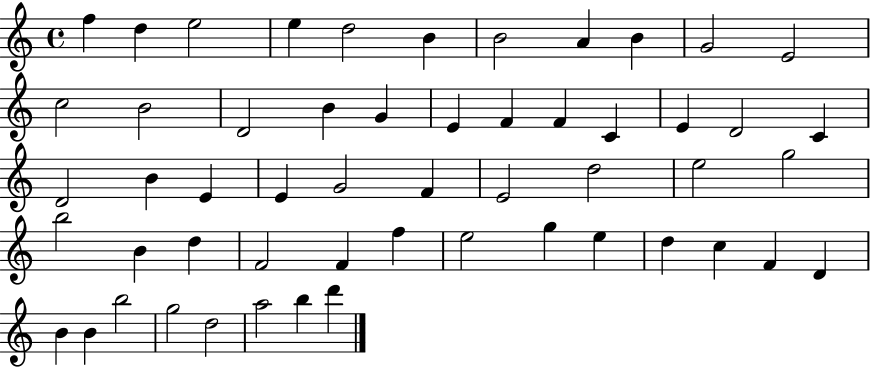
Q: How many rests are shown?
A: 0